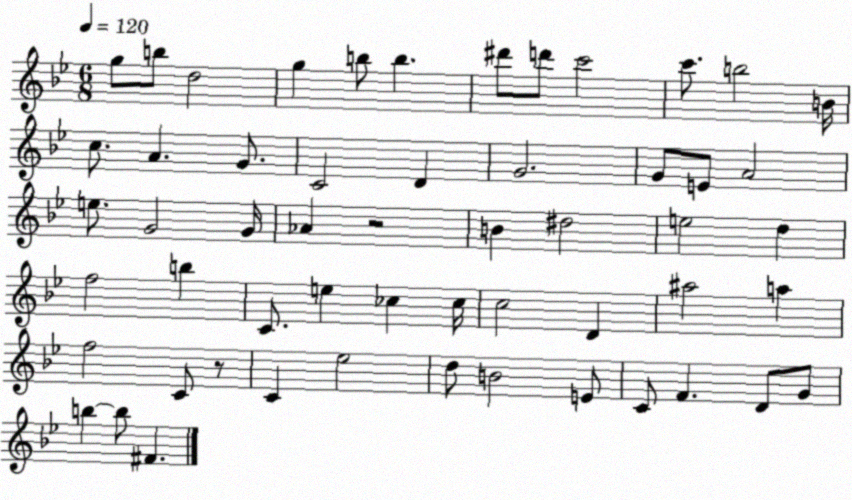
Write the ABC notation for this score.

X:1
T:
M:6/8
L:1/8
Q:1/4=120
K:Bb
g =b d4 | g2 =b =b3 | ^d' =d' c'4 | c'3/2 =b4 =B/2 |
c3/2 A3 G3/2 | C4 D2 | G6 | G =E A4 |
=e3/2 G4 G/2 | _A2 z4 | =B2 ^d4 | =e4 d2 |
f4 =b2 | C3/2 =e2 _c2 _c/2 | c4 D2 | ^a4 =a2 |
f4 C z | C2 e4 | d =B4 =E | C F3 D G |
=b2- =b ^F3 |]